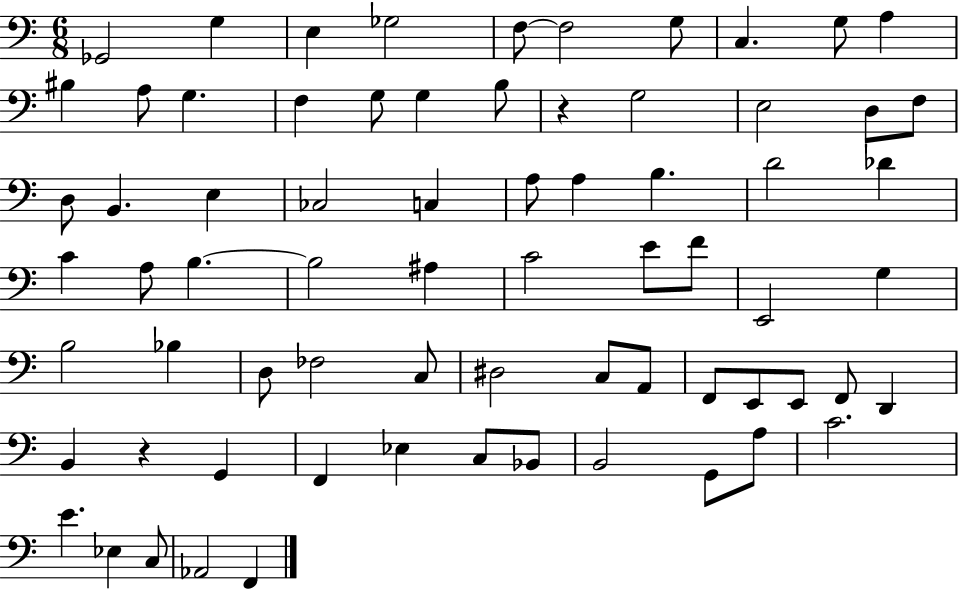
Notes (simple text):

Gb2/h G3/q E3/q Gb3/h F3/e F3/h G3/e C3/q. G3/e A3/q B#3/q A3/e G3/q. F3/q G3/e G3/q B3/e R/q G3/h E3/h D3/e F3/e D3/e B2/q. E3/q Cb3/h C3/q A3/e A3/q B3/q. D4/h Db4/q C4/q A3/e B3/q. B3/h A#3/q C4/h E4/e F4/e E2/h G3/q B3/h Bb3/q D3/e Fb3/h C3/e D#3/h C3/e A2/e F2/e E2/e E2/e F2/e D2/q B2/q R/q G2/q F2/q Eb3/q C3/e Bb2/e B2/h G2/e A3/e C4/h. E4/q. Eb3/q C3/e Ab2/h F2/q